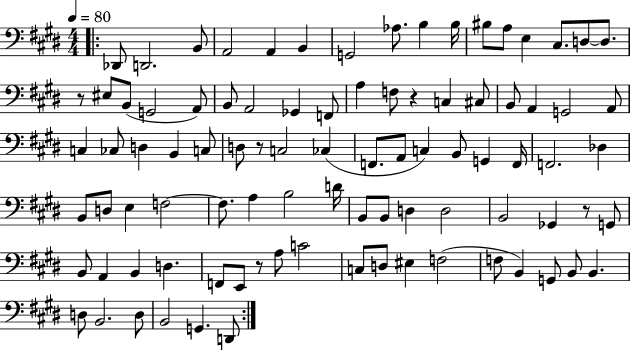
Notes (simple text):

Db2/e D2/h. B2/e A2/h A2/q B2/q G2/h Ab3/e. B3/q B3/s B#3/e A3/e E3/q C#3/e. D3/e D3/e. R/e E#3/e B2/e G2/h A2/e B2/e A2/h Gb2/q F2/e A3/q F3/e R/q C3/q C#3/e B2/e A2/q G2/h A2/e C3/q Cb3/e D3/q B2/q C3/e D3/e R/e C3/h Cb3/q F2/e. A2/e C3/q B2/e G2/q F2/s F2/h. Db3/q B2/e D3/e E3/q F3/h F3/e. A3/q B3/h D4/s B2/e B2/e D3/q D3/h B2/h Gb2/q R/e G2/e B2/e A2/q B2/q D3/q. F2/e E2/e R/e A3/e C4/h C3/e D3/e E#3/q F3/h F3/e B2/q G2/e B2/e B2/q. D3/e B2/h. D3/e B2/h G2/q. D2/e